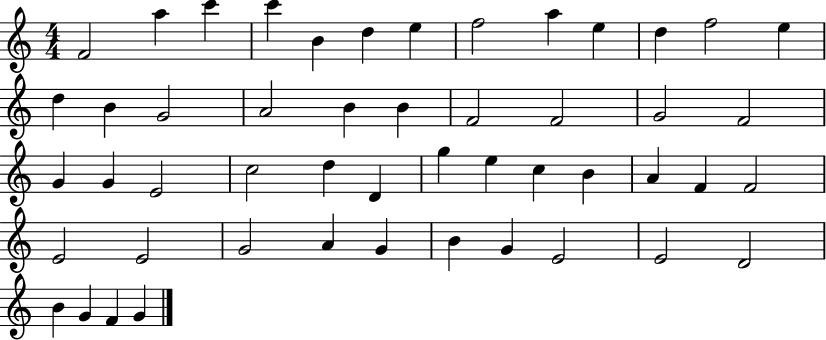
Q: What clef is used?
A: treble